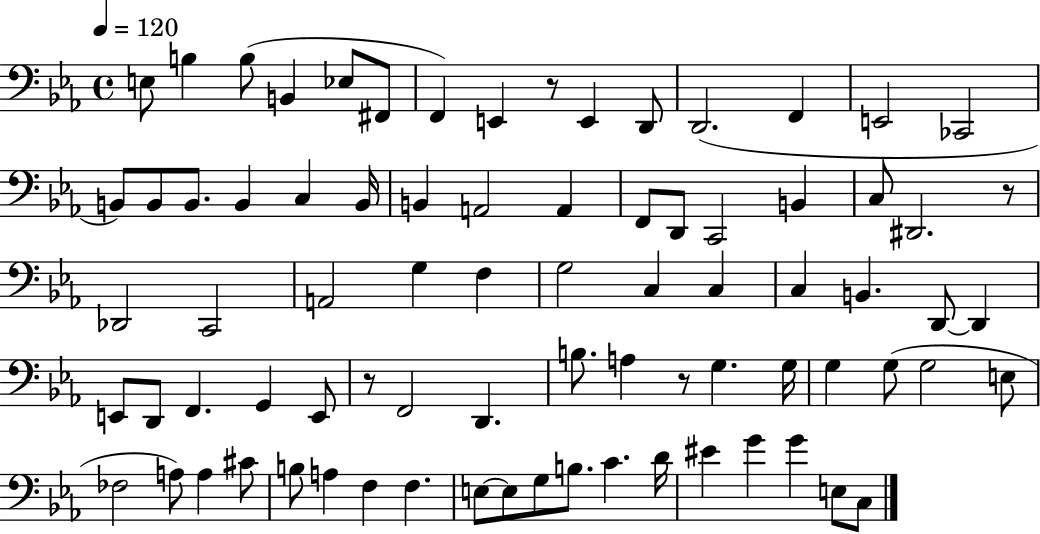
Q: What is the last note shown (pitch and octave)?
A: C3